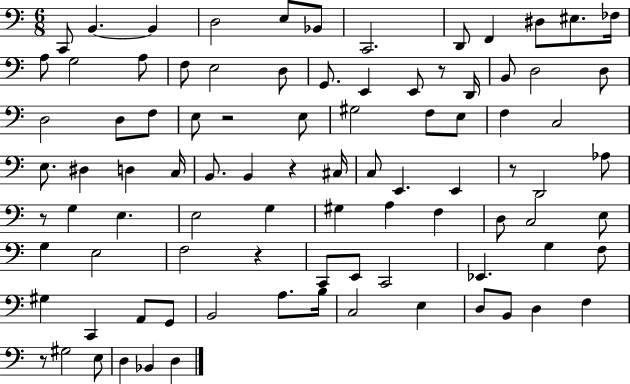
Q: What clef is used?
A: bass